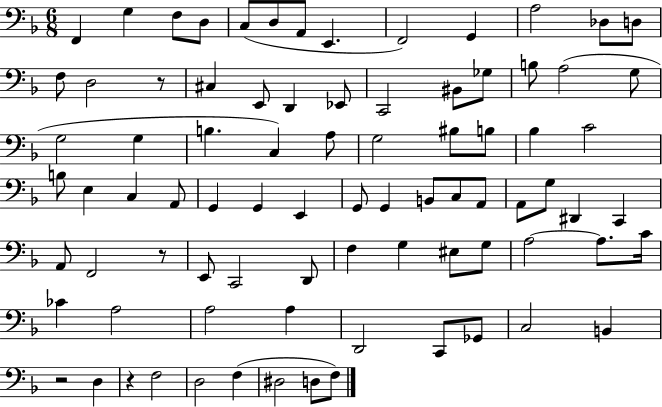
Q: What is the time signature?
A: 6/8